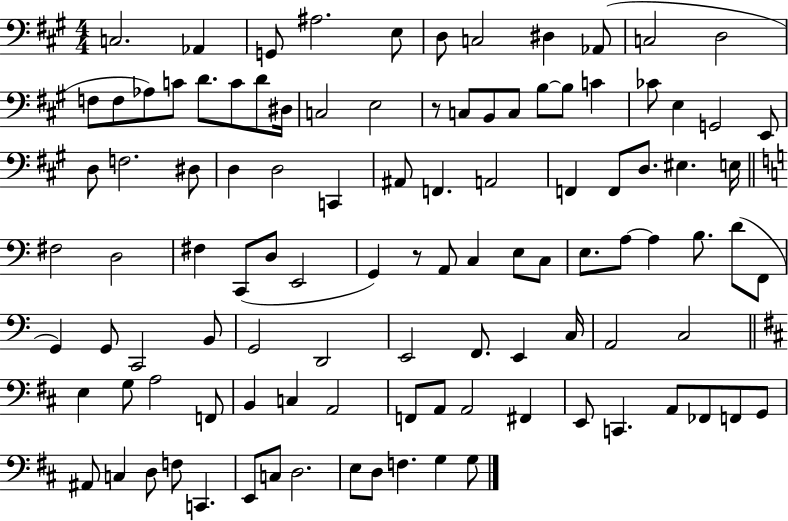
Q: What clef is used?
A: bass